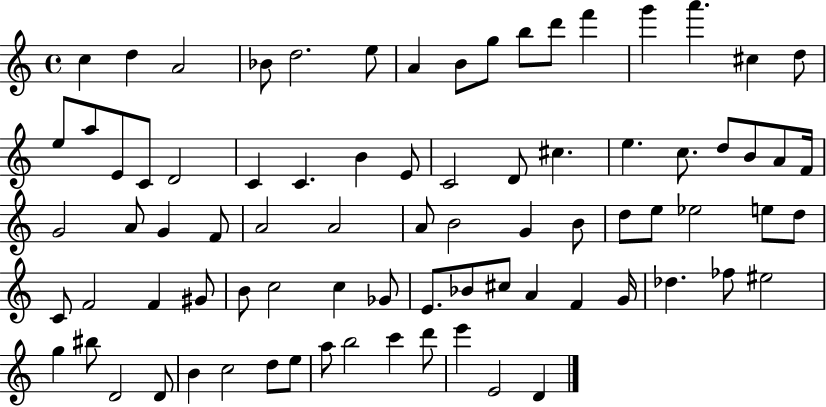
{
  \clef treble
  \time 4/4
  \defaultTimeSignature
  \key c \major
  c''4 d''4 a'2 | bes'8 d''2. e''8 | a'4 b'8 g''8 b''8 d'''8 f'''4 | g'''4 a'''4. cis''4 d''8 | \break e''8 a''8 e'8 c'8 d'2 | c'4 c'4. b'4 e'8 | c'2 d'8 cis''4. | e''4. c''8. d''8 b'8 a'8 f'16 | \break g'2 a'8 g'4 f'8 | a'2 a'2 | a'8 b'2 g'4 b'8 | d''8 e''8 ees''2 e''8 d''8 | \break c'8 f'2 f'4 gis'8 | b'8 c''2 c''4 ges'8 | e'8. bes'8 cis''8 a'4 f'4 g'16 | des''4. fes''8 eis''2 | \break g''4 bis''8 d'2 d'8 | b'4 c''2 d''8 e''8 | a''8 b''2 c'''4 d'''8 | e'''4 e'2 d'4 | \break \bar "|."
}